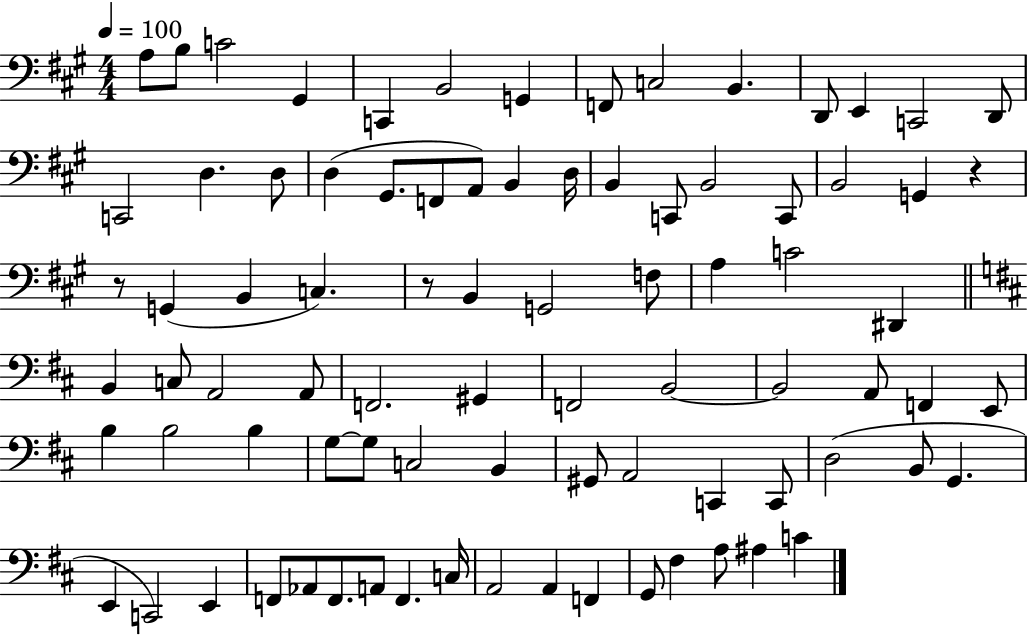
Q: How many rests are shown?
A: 3